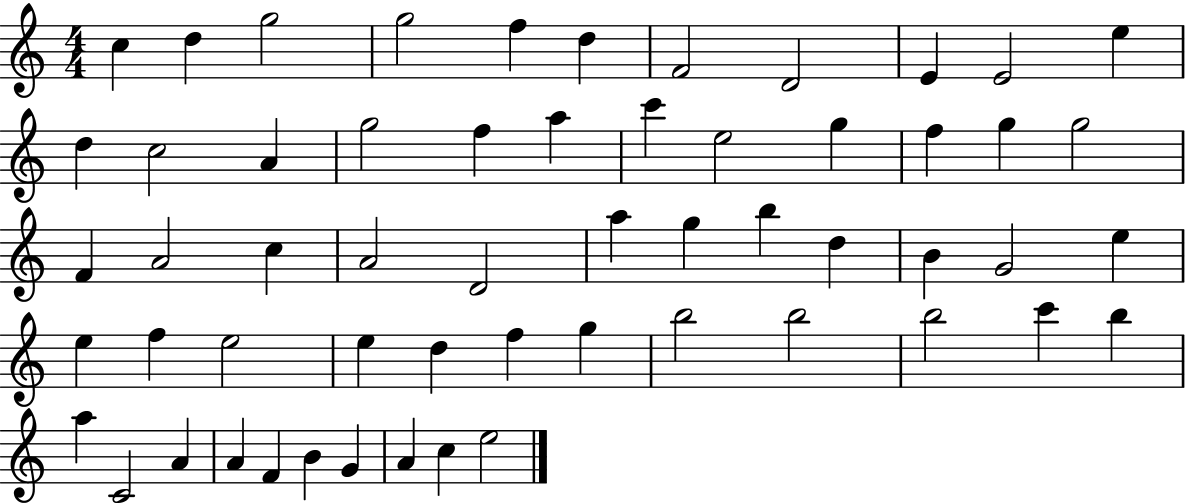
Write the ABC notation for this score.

X:1
T:
M:4/4
L:1/8
K:C
c2 d2 g4 | g4 f2 d2 | F4 D4 | E2 E4 e2 |
d2 c4 A2 | g4 f2 a2 | c'2 e4 g2 | f2 g2 g4 |
F2 A4 c2 | A4 D4 | a2 g2 b2 d2 | B2 G4 e2 |
e2 f2 e4 | e2 d2 f2 g2 | b4 b4 | b4 c'2 b2 |
a2 C4 A2 | A2 F2 B2 G2 | A2 c2 e4 |]